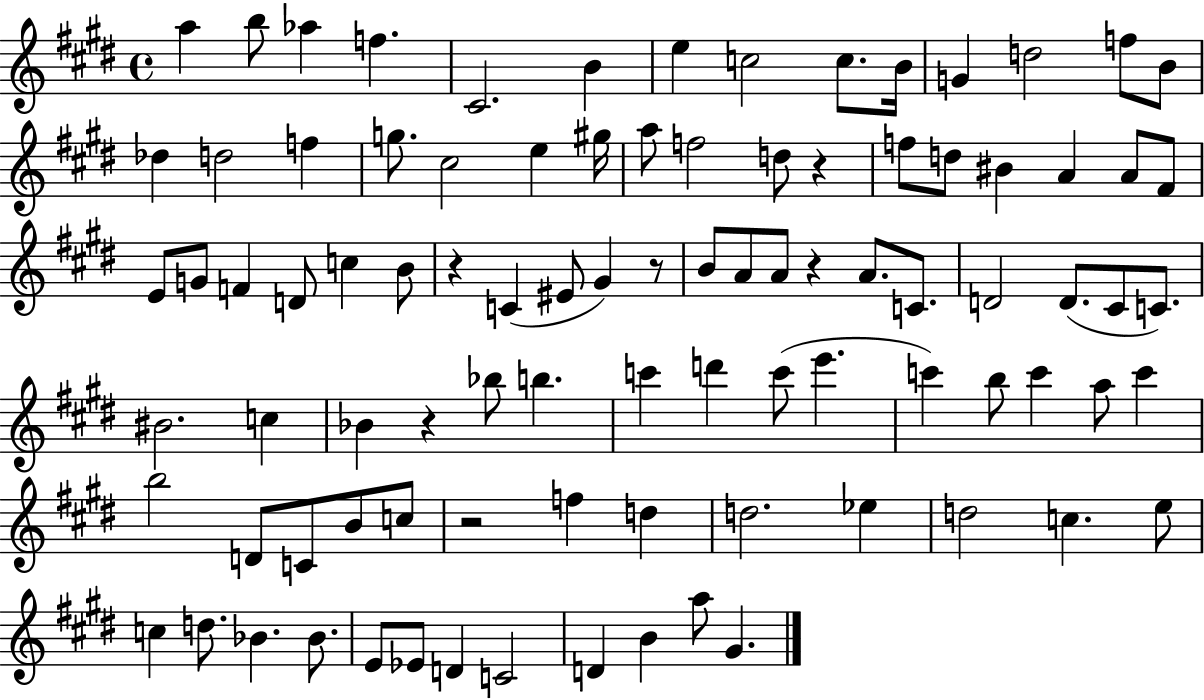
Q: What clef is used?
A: treble